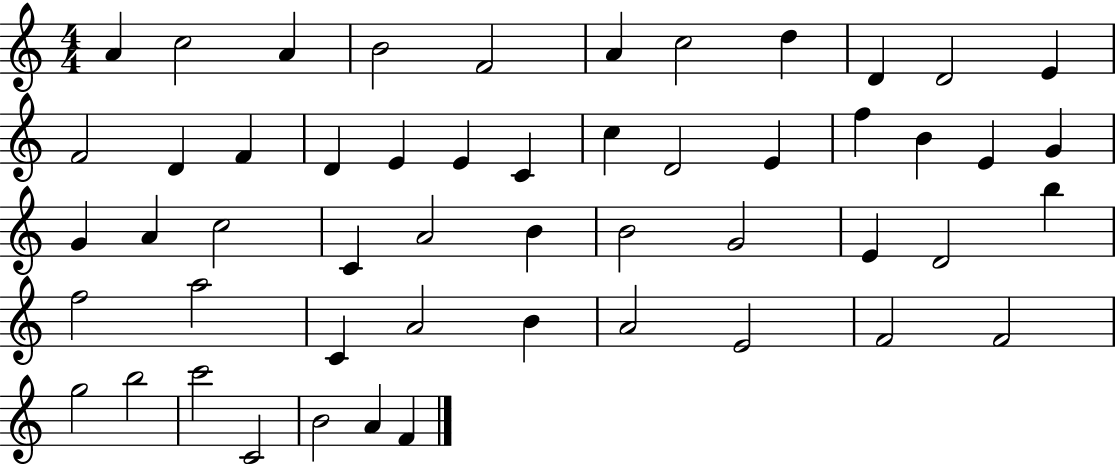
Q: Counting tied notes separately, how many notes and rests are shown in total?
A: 52